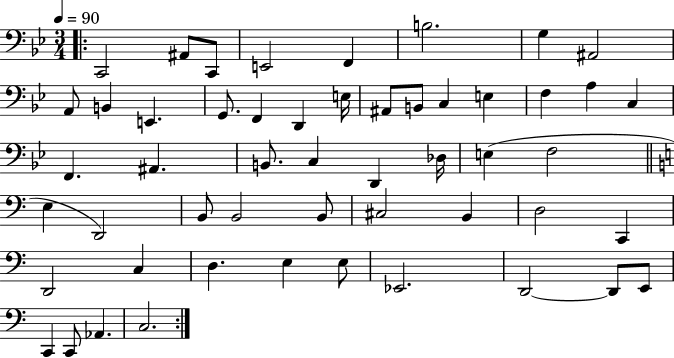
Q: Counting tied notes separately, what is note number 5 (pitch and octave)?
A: F2